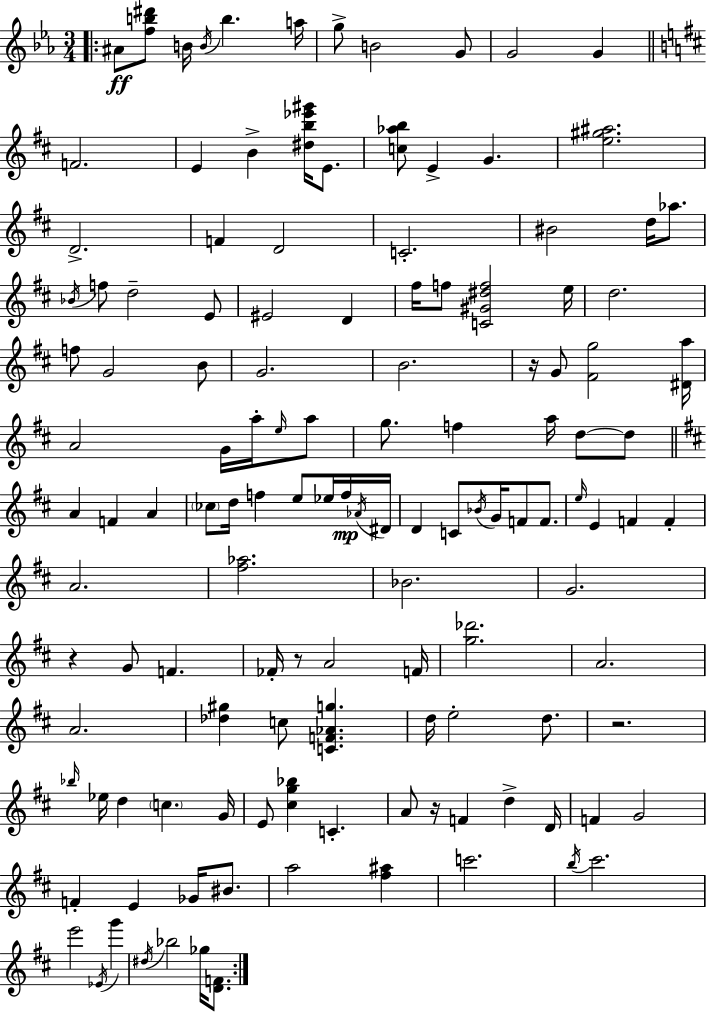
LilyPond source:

{
  \clef treble
  \numericTimeSignature
  \time 3/4
  \key c \minor
  \repeat volta 2 { \bar ".|:" ais'8\ff <f'' b'' dis'''>8 b'16 \acciaccatura { b'16 } b''4. a''16 | g''8-> b'2 g'8 | g'2 g'4 | \bar "||" \break \key d \major f'2. | e'4 b'4-> <dis'' b'' ees''' gis'''>16 e'8. | <c'' aes'' b''>8 e'4-> g'4. | <e'' gis'' ais''>2. | \break d'2.-> | f'4 d'2 | c'2.-. | bis'2 d''16 aes''8. | \break \acciaccatura { bes'16 } f''8 d''2-- e'8 | eis'2 d'4 | fis''16 f''8 <c' gis' dis'' f''>2 e''16 | d''2. | \break f''8 g'2 b'8 | g'2. | b'2. | r16 g'8 <fis' g''>2 <dis' a''>16 | \break a'2 g'16 a''16-. \grace { e''16 } a''8 | g''8. f''4 a''16 d''8~ d''8 | \bar "||" \break \key d \major a'4 f'4 a'4 | \parenthesize ces''8 d''16 f''4 e''8 ees''16 f''16\mp \acciaccatura { aes'16 } dis'16 | d'4 c'8 \acciaccatura { bes'16 } g'16 f'8 f'8. | \grace { e''16 } e'4 f'4 f'4-. | \break a'2. | <fis'' aes''>2. | bes'2. | g'2. | \break r4 g'8 f'4. | fes'16-. r8 a'2 f'16 | <g'' des'''>2. | a'2. | \break a'2. | <des'' gis''>4 c''8 <c' f' aes' g''>4. | d''16 e''2-. d''8. | r2. | \break \grace { bes''16 } ees''16 d''4 \parenthesize c''4. g'16 | e'8 <cis'' g'' bes''>4 c'4.-. | a'8 r16 f'4 d''4-> d'16 | f'4 g'2 | \break f'4-. e'4 ges'16 bis'8. | a''2 <fis'' ais''>4 | c'''2. | \acciaccatura { b''16 } cis'''2. | \break e'''2 \acciaccatura { ees'16 } g'''4 | \acciaccatura { dis''16 } bes''2 ges''16 <d' f'>8. | }
}